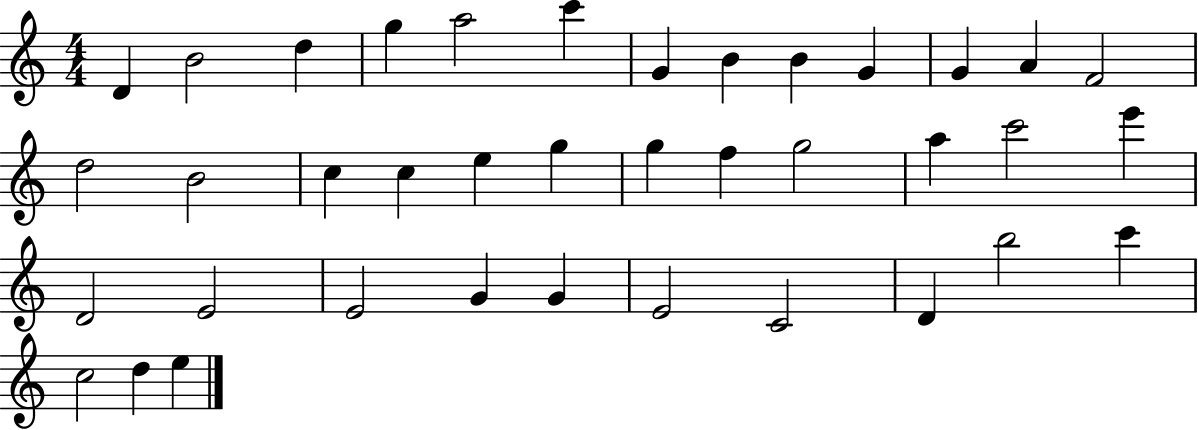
D4/q B4/h D5/q G5/q A5/h C6/q G4/q B4/q B4/q G4/q G4/q A4/q F4/h D5/h B4/h C5/q C5/q E5/q G5/q G5/q F5/q G5/h A5/q C6/h E6/q D4/h E4/h E4/h G4/q G4/q E4/h C4/h D4/q B5/h C6/q C5/h D5/q E5/q